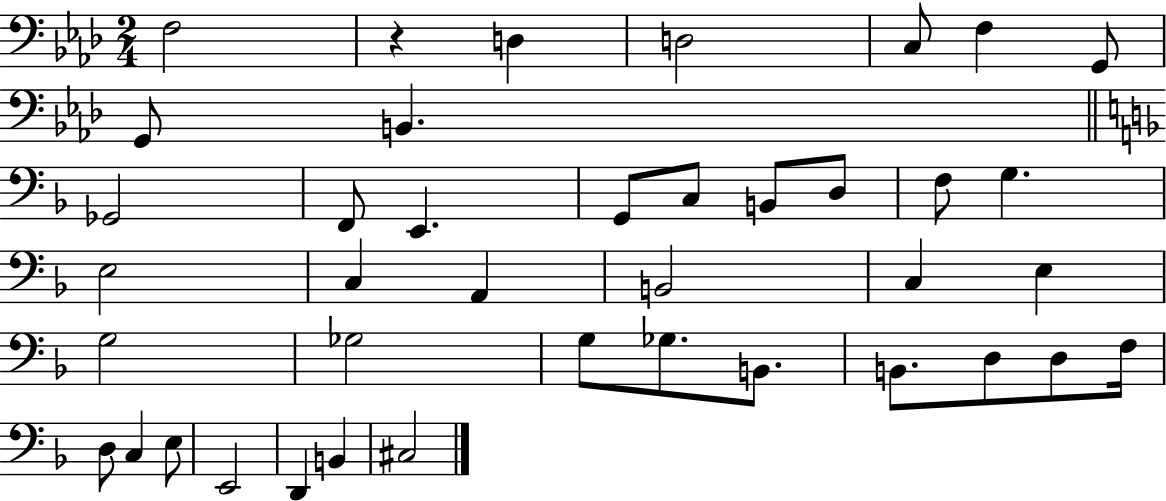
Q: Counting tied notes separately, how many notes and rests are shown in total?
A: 40